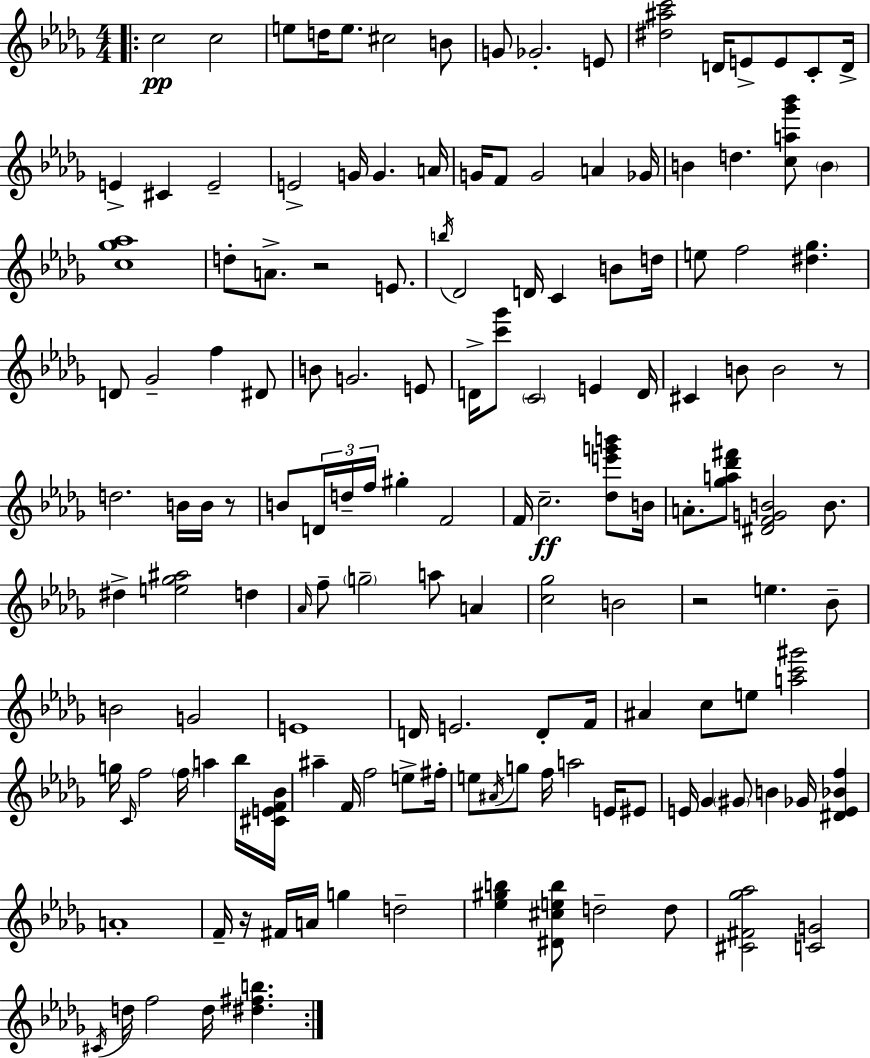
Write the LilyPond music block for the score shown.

{
  \clef treble
  \numericTimeSignature
  \time 4/4
  \key bes \minor
  \repeat volta 2 { \bar ".|:" c''2\pp c''2 | e''8 d''16 e''8. cis''2 b'8 | g'8 ges'2.-. e'8 | <dis'' ais'' c'''>2 d'16 e'8-> e'8 c'8-. d'16-> | \break e'4-> cis'4 e'2-- | e'2-> g'16 g'4. a'16 | g'16 f'8 g'2 a'4 ges'16 | b'4 d''4. <c'' a'' ges''' bes'''>8 \parenthesize b'4 | \break <c'' ges'' aes''>1 | d''8-. a'8.-> r2 e'8. | \acciaccatura { b''16 } des'2 d'16 c'4 b'8 d''16 | e''8 f''2 <dis'' ges''>4. | \break d'8 ges'2-- f''4 dis'8 | b'8 g'2. e'8 | d'16-> <c''' ges'''>8 \parenthesize c'2 e'4 d'16 | cis'4 b'8 b'2 r8 | \break d''2. b'16 b'16 r8 | b'8 \tuplet 3/2 { d'16 d''16-- f''16 } gis''4-. f'2 | f'16 c''2.--\ff <des'' e''' g''' b'''>8 b'16 | a'8.-. <ges'' a'' des''' fis'''>8 <dis' f' g' b'>2 b'8. | \break dis''4-> <e'' ges'' ais''>2 d''4 | \grace { aes'16 } f''8-- \parenthesize g''2-- a''8 a'4 | <c'' ges''>2 b'2 | r2 e''4. bes'8-- | \break b'2 g'2 | e'1 | d'16 e'2. d'8-. f'16 | ais'4 c''8 e''8 <a'' c''' gis'''>2 | \break g''16 \grace { c'16 } f''2 \parenthesize f''16 a''4 bes''16 <cis' e' f' bes'>16 | ais''4-- f'16 f''2 e''8-> fis''16-. | e''8 \acciaccatura { ais'16 } g''8 f''16 a''2 e'16 eis'8 | e'16 ges'4 \parenthesize gis'8 b'4 ges'16 <dis' e' bes' f''>4 | \break a'1-. | f'16-- r16 fis'16 a'16 g''4 d''2-- | <ees'' gis'' b''>4 <dis' cis'' e'' b''>8 d''2-- d''8 | <cis' fis' ges'' aes''>2 <c' g'>2 | \break \acciaccatura { cis'16 } d''16 f''2 d''16 <dis'' fis'' b''>4. | }
}